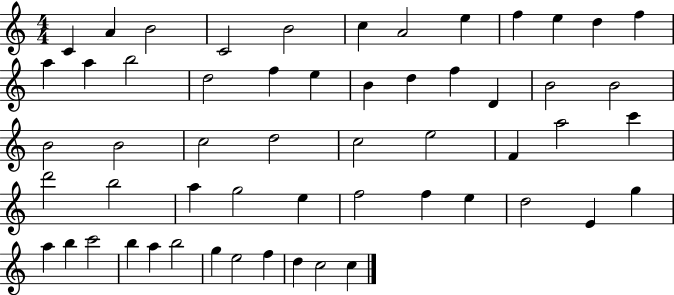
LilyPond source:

{
  \clef treble
  \numericTimeSignature
  \time 4/4
  \key c \major
  c'4 a'4 b'2 | c'2 b'2 | c''4 a'2 e''4 | f''4 e''4 d''4 f''4 | \break a''4 a''4 b''2 | d''2 f''4 e''4 | b'4 d''4 f''4 d'4 | b'2 b'2 | \break b'2 b'2 | c''2 d''2 | c''2 e''2 | f'4 a''2 c'''4 | \break d'''2 b''2 | a''4 g''2 e''4 | f''2 f''4 e''4 | d''2 e'4 g''4 | \break a''4 b''4 c'''2 | b''4 a''4 b''2 | g''4 e''2 f''4 | d''4 c''2 c''4 | \break \bar "|."
}